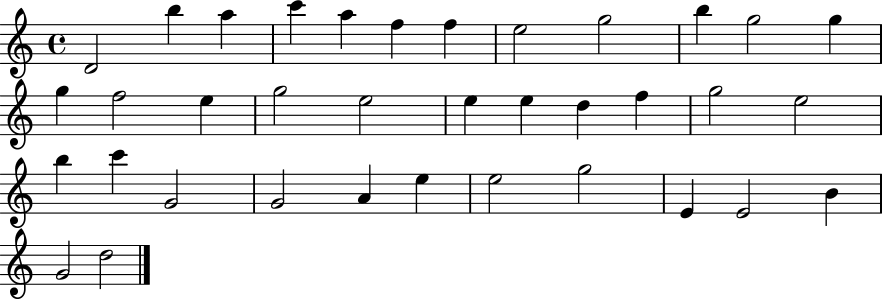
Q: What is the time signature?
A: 4/4